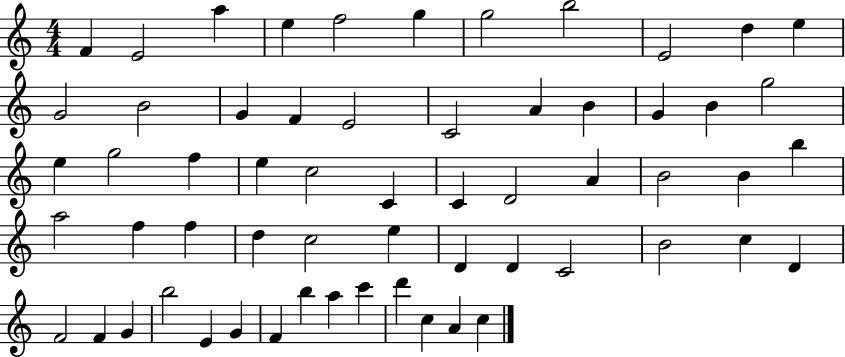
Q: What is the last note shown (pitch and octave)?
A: C5